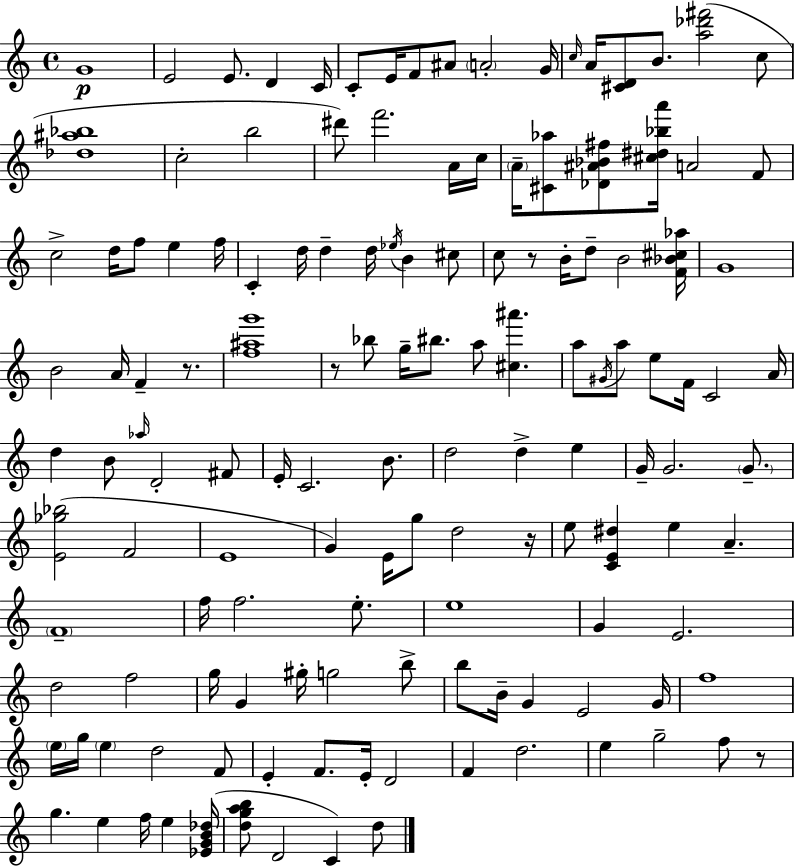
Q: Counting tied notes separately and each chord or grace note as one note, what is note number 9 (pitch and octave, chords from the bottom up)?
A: A#4